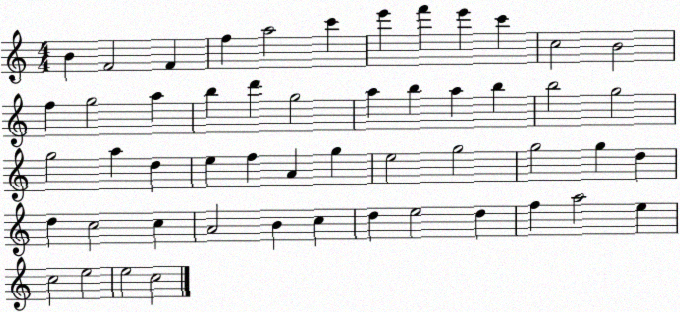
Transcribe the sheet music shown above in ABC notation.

X:1
T:
M:4/4
L:1/8
K:C
B2 F4 F2 | f2 a4 c'2 | e'2 f'2 e'2 c'2 | c4 B4 |
f2 g4 a2 | b2 d'2 g4 | a2 b2 a2 b2 | b4 g4 |
g4 a2 d2 | e2 f2 A2 g2 | e4 g4 | g4 g2 d2 |
d2 c4 c2 | A4 B2 c2 | d2 e4 d2 | f2 a4 e2 |
c4 e4 | e4 c4 |]